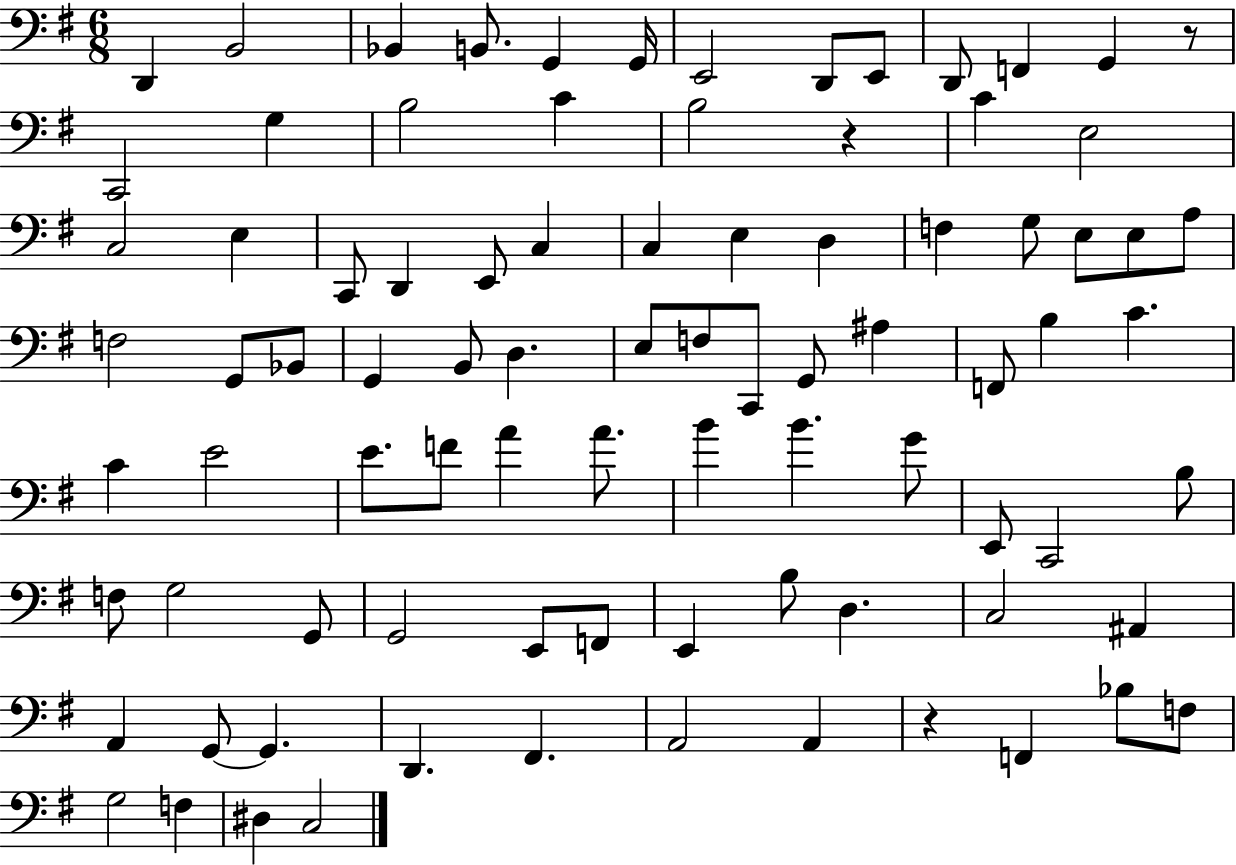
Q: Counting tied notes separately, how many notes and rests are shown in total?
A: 87